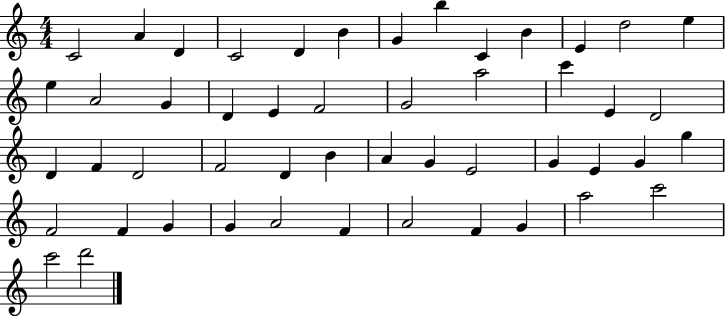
X:1
T:
M:4/4
L:1/8
K:C
C4 A2 D2 | C4 D2 B2 | G2 b2 C2 B2 | E2 d4 e2 |
e2 A4 G2 | D2 E2 F4 | G4 a4 | c'2 E2 D4 |
D2 F2 D4 | F4 D2 B2 | A2 G2 E4 | G2 E2 G2 g2 |
F4 F2 G2 | G2 A4 F2 | A4 F2 G2 | a4 c'4 |
c'4 d'4 |]